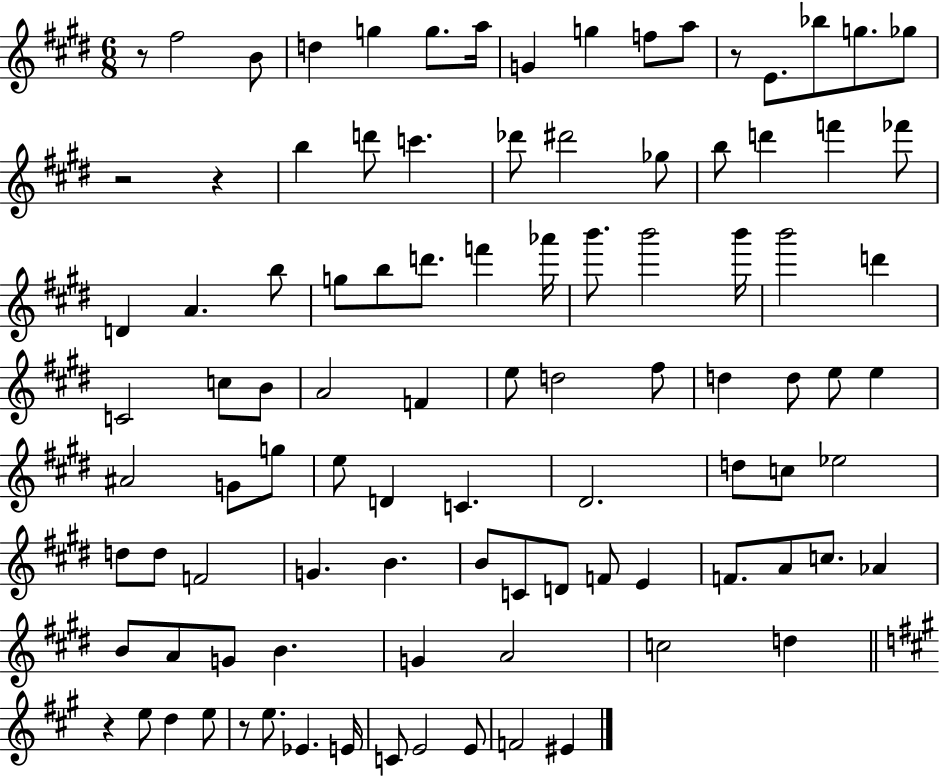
R/e F#5/h B4/e D5/q G5/q G5/e. A5/s G4/q G5/q F5/e A5/e R/e E4/e. Bb5/e G5/e. Gb5/e R/h R/q B5/q D6/e C6/q. Db6/e D#6/h Gb5/e B5/e D6/q F6/q Fb6/e D4/q A4/q. B5/e G5/e B5/e D6/e. F6/q Ab6/s B6/e. B6/h B6/s B6/h D6/q C4/h C5/e B4/e A4/h F4/q E5/e D5/h F#5/e D5/q D5/e E5/e E5/q A#4/h G4/e G5/e E5/e D4/q C4/q. D#4/h. D5/e C5/e Eb5/h D5/e D5/e F4/h G4/q. B4/q. B4/e C4/e D4/e F4/e E4/q F4/e. A4/e C5/e. Ab4/q B4/e A4/e G4/e B4/q. G4/q A4/h C5/h D5/q R/q E5/e D5/q E5/e R/e E5/e. Eb4/q. E4/s C4/e E4/h E4/e F4/h E#4/q